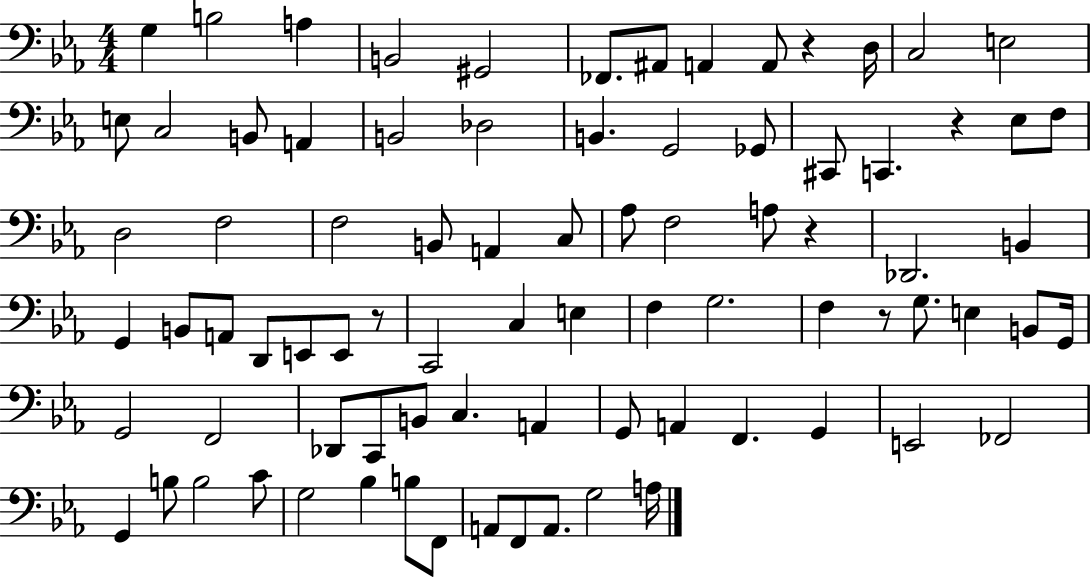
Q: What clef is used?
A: bass